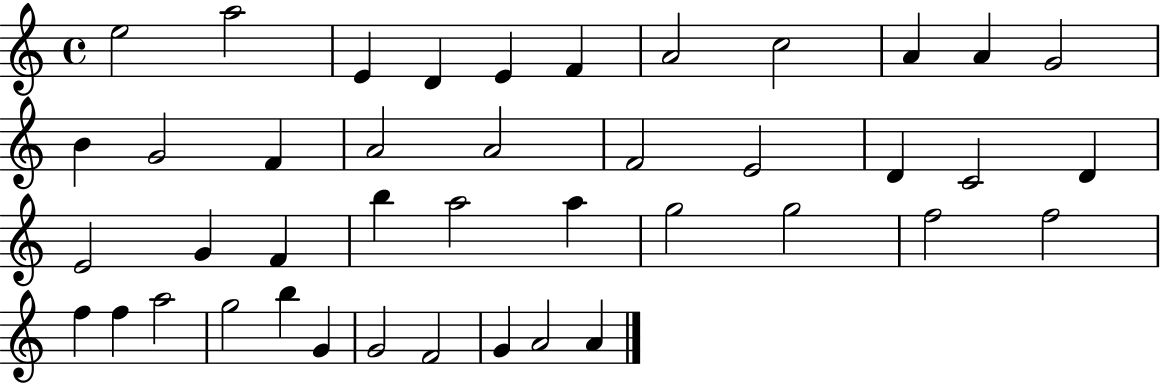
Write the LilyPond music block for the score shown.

{
  \clef treble
  \time 4/4
  \defaultTimeSignature
  \key c \major
  e''2 a''2 | e'4 d'4 e'4 f'4 | a'2 c''2 | a'4 a'4 g'2 | \break b'4 g'2 f'4 | a'2 a'2 | f'2 e'2 | d'4 c'2 d'4 | \break e'2 g'4 f'4 | b''4 a''2 a''4 | g''2 g''2 | f''2 f''2 | \break f''4 f''4 a''2 | g''2 b''4 g'4 | g'2 f'2 | g'4 a'2 a'4 | \break \bar "|."
}